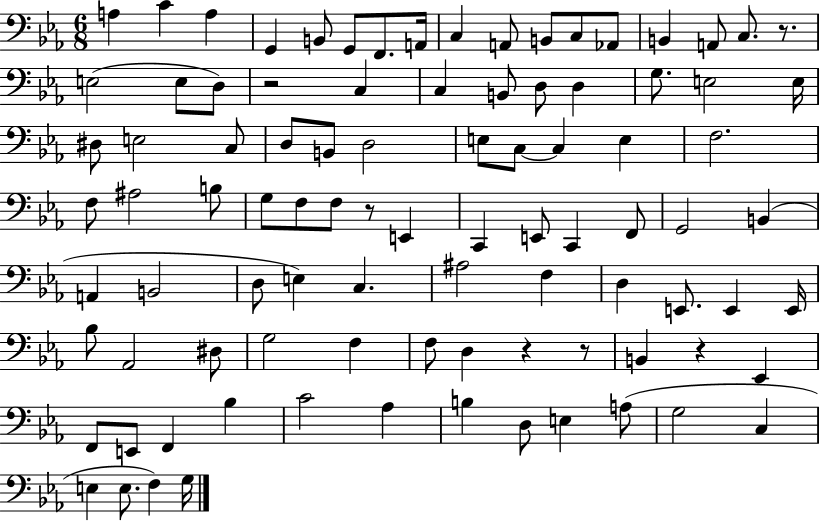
X:1
T:
M:6/8
L:1/8
K:Eb clef=bass
=A,2 C2 =A,2 | G,,2 =B,, G,, F,,3/2 =A,,/2 | C,2 =A,, =B,, C, _A,, | =B,,2 =A,, C,3/2 z3/2 |
(=E,4 =E, D,) | z4 C,2 | C,2 =B,, D, D,2 | G,3/2 =E,4 =E,/2 |
^D, =E,4 C, | D, =B,, D,4 | =E, C,- C,2 =E,2 | F,6 |
F, ^A,4 =B, | G, F, F, z =E,,2 | C,,2 =E,, C,,2 F,, | G,,4 (=B,,2 |
=A,,2 =B,,4 | D, =E,2) C,3 | ^A,4 F,2 | D,2 =E,,3/2 =E,,2 =E,,/2 |
B, A,,4 ^D, | G,4 F,2 | F, D,2 z2 z | =B,,2 z2 E,,2 |
F,, =E,, F,,2 B,2 | C4 A,2 | =B,2 D, =E,2 (=A, | G,4 C,2 |
=E,2 =E,3/2 F,2) G,/2 |]